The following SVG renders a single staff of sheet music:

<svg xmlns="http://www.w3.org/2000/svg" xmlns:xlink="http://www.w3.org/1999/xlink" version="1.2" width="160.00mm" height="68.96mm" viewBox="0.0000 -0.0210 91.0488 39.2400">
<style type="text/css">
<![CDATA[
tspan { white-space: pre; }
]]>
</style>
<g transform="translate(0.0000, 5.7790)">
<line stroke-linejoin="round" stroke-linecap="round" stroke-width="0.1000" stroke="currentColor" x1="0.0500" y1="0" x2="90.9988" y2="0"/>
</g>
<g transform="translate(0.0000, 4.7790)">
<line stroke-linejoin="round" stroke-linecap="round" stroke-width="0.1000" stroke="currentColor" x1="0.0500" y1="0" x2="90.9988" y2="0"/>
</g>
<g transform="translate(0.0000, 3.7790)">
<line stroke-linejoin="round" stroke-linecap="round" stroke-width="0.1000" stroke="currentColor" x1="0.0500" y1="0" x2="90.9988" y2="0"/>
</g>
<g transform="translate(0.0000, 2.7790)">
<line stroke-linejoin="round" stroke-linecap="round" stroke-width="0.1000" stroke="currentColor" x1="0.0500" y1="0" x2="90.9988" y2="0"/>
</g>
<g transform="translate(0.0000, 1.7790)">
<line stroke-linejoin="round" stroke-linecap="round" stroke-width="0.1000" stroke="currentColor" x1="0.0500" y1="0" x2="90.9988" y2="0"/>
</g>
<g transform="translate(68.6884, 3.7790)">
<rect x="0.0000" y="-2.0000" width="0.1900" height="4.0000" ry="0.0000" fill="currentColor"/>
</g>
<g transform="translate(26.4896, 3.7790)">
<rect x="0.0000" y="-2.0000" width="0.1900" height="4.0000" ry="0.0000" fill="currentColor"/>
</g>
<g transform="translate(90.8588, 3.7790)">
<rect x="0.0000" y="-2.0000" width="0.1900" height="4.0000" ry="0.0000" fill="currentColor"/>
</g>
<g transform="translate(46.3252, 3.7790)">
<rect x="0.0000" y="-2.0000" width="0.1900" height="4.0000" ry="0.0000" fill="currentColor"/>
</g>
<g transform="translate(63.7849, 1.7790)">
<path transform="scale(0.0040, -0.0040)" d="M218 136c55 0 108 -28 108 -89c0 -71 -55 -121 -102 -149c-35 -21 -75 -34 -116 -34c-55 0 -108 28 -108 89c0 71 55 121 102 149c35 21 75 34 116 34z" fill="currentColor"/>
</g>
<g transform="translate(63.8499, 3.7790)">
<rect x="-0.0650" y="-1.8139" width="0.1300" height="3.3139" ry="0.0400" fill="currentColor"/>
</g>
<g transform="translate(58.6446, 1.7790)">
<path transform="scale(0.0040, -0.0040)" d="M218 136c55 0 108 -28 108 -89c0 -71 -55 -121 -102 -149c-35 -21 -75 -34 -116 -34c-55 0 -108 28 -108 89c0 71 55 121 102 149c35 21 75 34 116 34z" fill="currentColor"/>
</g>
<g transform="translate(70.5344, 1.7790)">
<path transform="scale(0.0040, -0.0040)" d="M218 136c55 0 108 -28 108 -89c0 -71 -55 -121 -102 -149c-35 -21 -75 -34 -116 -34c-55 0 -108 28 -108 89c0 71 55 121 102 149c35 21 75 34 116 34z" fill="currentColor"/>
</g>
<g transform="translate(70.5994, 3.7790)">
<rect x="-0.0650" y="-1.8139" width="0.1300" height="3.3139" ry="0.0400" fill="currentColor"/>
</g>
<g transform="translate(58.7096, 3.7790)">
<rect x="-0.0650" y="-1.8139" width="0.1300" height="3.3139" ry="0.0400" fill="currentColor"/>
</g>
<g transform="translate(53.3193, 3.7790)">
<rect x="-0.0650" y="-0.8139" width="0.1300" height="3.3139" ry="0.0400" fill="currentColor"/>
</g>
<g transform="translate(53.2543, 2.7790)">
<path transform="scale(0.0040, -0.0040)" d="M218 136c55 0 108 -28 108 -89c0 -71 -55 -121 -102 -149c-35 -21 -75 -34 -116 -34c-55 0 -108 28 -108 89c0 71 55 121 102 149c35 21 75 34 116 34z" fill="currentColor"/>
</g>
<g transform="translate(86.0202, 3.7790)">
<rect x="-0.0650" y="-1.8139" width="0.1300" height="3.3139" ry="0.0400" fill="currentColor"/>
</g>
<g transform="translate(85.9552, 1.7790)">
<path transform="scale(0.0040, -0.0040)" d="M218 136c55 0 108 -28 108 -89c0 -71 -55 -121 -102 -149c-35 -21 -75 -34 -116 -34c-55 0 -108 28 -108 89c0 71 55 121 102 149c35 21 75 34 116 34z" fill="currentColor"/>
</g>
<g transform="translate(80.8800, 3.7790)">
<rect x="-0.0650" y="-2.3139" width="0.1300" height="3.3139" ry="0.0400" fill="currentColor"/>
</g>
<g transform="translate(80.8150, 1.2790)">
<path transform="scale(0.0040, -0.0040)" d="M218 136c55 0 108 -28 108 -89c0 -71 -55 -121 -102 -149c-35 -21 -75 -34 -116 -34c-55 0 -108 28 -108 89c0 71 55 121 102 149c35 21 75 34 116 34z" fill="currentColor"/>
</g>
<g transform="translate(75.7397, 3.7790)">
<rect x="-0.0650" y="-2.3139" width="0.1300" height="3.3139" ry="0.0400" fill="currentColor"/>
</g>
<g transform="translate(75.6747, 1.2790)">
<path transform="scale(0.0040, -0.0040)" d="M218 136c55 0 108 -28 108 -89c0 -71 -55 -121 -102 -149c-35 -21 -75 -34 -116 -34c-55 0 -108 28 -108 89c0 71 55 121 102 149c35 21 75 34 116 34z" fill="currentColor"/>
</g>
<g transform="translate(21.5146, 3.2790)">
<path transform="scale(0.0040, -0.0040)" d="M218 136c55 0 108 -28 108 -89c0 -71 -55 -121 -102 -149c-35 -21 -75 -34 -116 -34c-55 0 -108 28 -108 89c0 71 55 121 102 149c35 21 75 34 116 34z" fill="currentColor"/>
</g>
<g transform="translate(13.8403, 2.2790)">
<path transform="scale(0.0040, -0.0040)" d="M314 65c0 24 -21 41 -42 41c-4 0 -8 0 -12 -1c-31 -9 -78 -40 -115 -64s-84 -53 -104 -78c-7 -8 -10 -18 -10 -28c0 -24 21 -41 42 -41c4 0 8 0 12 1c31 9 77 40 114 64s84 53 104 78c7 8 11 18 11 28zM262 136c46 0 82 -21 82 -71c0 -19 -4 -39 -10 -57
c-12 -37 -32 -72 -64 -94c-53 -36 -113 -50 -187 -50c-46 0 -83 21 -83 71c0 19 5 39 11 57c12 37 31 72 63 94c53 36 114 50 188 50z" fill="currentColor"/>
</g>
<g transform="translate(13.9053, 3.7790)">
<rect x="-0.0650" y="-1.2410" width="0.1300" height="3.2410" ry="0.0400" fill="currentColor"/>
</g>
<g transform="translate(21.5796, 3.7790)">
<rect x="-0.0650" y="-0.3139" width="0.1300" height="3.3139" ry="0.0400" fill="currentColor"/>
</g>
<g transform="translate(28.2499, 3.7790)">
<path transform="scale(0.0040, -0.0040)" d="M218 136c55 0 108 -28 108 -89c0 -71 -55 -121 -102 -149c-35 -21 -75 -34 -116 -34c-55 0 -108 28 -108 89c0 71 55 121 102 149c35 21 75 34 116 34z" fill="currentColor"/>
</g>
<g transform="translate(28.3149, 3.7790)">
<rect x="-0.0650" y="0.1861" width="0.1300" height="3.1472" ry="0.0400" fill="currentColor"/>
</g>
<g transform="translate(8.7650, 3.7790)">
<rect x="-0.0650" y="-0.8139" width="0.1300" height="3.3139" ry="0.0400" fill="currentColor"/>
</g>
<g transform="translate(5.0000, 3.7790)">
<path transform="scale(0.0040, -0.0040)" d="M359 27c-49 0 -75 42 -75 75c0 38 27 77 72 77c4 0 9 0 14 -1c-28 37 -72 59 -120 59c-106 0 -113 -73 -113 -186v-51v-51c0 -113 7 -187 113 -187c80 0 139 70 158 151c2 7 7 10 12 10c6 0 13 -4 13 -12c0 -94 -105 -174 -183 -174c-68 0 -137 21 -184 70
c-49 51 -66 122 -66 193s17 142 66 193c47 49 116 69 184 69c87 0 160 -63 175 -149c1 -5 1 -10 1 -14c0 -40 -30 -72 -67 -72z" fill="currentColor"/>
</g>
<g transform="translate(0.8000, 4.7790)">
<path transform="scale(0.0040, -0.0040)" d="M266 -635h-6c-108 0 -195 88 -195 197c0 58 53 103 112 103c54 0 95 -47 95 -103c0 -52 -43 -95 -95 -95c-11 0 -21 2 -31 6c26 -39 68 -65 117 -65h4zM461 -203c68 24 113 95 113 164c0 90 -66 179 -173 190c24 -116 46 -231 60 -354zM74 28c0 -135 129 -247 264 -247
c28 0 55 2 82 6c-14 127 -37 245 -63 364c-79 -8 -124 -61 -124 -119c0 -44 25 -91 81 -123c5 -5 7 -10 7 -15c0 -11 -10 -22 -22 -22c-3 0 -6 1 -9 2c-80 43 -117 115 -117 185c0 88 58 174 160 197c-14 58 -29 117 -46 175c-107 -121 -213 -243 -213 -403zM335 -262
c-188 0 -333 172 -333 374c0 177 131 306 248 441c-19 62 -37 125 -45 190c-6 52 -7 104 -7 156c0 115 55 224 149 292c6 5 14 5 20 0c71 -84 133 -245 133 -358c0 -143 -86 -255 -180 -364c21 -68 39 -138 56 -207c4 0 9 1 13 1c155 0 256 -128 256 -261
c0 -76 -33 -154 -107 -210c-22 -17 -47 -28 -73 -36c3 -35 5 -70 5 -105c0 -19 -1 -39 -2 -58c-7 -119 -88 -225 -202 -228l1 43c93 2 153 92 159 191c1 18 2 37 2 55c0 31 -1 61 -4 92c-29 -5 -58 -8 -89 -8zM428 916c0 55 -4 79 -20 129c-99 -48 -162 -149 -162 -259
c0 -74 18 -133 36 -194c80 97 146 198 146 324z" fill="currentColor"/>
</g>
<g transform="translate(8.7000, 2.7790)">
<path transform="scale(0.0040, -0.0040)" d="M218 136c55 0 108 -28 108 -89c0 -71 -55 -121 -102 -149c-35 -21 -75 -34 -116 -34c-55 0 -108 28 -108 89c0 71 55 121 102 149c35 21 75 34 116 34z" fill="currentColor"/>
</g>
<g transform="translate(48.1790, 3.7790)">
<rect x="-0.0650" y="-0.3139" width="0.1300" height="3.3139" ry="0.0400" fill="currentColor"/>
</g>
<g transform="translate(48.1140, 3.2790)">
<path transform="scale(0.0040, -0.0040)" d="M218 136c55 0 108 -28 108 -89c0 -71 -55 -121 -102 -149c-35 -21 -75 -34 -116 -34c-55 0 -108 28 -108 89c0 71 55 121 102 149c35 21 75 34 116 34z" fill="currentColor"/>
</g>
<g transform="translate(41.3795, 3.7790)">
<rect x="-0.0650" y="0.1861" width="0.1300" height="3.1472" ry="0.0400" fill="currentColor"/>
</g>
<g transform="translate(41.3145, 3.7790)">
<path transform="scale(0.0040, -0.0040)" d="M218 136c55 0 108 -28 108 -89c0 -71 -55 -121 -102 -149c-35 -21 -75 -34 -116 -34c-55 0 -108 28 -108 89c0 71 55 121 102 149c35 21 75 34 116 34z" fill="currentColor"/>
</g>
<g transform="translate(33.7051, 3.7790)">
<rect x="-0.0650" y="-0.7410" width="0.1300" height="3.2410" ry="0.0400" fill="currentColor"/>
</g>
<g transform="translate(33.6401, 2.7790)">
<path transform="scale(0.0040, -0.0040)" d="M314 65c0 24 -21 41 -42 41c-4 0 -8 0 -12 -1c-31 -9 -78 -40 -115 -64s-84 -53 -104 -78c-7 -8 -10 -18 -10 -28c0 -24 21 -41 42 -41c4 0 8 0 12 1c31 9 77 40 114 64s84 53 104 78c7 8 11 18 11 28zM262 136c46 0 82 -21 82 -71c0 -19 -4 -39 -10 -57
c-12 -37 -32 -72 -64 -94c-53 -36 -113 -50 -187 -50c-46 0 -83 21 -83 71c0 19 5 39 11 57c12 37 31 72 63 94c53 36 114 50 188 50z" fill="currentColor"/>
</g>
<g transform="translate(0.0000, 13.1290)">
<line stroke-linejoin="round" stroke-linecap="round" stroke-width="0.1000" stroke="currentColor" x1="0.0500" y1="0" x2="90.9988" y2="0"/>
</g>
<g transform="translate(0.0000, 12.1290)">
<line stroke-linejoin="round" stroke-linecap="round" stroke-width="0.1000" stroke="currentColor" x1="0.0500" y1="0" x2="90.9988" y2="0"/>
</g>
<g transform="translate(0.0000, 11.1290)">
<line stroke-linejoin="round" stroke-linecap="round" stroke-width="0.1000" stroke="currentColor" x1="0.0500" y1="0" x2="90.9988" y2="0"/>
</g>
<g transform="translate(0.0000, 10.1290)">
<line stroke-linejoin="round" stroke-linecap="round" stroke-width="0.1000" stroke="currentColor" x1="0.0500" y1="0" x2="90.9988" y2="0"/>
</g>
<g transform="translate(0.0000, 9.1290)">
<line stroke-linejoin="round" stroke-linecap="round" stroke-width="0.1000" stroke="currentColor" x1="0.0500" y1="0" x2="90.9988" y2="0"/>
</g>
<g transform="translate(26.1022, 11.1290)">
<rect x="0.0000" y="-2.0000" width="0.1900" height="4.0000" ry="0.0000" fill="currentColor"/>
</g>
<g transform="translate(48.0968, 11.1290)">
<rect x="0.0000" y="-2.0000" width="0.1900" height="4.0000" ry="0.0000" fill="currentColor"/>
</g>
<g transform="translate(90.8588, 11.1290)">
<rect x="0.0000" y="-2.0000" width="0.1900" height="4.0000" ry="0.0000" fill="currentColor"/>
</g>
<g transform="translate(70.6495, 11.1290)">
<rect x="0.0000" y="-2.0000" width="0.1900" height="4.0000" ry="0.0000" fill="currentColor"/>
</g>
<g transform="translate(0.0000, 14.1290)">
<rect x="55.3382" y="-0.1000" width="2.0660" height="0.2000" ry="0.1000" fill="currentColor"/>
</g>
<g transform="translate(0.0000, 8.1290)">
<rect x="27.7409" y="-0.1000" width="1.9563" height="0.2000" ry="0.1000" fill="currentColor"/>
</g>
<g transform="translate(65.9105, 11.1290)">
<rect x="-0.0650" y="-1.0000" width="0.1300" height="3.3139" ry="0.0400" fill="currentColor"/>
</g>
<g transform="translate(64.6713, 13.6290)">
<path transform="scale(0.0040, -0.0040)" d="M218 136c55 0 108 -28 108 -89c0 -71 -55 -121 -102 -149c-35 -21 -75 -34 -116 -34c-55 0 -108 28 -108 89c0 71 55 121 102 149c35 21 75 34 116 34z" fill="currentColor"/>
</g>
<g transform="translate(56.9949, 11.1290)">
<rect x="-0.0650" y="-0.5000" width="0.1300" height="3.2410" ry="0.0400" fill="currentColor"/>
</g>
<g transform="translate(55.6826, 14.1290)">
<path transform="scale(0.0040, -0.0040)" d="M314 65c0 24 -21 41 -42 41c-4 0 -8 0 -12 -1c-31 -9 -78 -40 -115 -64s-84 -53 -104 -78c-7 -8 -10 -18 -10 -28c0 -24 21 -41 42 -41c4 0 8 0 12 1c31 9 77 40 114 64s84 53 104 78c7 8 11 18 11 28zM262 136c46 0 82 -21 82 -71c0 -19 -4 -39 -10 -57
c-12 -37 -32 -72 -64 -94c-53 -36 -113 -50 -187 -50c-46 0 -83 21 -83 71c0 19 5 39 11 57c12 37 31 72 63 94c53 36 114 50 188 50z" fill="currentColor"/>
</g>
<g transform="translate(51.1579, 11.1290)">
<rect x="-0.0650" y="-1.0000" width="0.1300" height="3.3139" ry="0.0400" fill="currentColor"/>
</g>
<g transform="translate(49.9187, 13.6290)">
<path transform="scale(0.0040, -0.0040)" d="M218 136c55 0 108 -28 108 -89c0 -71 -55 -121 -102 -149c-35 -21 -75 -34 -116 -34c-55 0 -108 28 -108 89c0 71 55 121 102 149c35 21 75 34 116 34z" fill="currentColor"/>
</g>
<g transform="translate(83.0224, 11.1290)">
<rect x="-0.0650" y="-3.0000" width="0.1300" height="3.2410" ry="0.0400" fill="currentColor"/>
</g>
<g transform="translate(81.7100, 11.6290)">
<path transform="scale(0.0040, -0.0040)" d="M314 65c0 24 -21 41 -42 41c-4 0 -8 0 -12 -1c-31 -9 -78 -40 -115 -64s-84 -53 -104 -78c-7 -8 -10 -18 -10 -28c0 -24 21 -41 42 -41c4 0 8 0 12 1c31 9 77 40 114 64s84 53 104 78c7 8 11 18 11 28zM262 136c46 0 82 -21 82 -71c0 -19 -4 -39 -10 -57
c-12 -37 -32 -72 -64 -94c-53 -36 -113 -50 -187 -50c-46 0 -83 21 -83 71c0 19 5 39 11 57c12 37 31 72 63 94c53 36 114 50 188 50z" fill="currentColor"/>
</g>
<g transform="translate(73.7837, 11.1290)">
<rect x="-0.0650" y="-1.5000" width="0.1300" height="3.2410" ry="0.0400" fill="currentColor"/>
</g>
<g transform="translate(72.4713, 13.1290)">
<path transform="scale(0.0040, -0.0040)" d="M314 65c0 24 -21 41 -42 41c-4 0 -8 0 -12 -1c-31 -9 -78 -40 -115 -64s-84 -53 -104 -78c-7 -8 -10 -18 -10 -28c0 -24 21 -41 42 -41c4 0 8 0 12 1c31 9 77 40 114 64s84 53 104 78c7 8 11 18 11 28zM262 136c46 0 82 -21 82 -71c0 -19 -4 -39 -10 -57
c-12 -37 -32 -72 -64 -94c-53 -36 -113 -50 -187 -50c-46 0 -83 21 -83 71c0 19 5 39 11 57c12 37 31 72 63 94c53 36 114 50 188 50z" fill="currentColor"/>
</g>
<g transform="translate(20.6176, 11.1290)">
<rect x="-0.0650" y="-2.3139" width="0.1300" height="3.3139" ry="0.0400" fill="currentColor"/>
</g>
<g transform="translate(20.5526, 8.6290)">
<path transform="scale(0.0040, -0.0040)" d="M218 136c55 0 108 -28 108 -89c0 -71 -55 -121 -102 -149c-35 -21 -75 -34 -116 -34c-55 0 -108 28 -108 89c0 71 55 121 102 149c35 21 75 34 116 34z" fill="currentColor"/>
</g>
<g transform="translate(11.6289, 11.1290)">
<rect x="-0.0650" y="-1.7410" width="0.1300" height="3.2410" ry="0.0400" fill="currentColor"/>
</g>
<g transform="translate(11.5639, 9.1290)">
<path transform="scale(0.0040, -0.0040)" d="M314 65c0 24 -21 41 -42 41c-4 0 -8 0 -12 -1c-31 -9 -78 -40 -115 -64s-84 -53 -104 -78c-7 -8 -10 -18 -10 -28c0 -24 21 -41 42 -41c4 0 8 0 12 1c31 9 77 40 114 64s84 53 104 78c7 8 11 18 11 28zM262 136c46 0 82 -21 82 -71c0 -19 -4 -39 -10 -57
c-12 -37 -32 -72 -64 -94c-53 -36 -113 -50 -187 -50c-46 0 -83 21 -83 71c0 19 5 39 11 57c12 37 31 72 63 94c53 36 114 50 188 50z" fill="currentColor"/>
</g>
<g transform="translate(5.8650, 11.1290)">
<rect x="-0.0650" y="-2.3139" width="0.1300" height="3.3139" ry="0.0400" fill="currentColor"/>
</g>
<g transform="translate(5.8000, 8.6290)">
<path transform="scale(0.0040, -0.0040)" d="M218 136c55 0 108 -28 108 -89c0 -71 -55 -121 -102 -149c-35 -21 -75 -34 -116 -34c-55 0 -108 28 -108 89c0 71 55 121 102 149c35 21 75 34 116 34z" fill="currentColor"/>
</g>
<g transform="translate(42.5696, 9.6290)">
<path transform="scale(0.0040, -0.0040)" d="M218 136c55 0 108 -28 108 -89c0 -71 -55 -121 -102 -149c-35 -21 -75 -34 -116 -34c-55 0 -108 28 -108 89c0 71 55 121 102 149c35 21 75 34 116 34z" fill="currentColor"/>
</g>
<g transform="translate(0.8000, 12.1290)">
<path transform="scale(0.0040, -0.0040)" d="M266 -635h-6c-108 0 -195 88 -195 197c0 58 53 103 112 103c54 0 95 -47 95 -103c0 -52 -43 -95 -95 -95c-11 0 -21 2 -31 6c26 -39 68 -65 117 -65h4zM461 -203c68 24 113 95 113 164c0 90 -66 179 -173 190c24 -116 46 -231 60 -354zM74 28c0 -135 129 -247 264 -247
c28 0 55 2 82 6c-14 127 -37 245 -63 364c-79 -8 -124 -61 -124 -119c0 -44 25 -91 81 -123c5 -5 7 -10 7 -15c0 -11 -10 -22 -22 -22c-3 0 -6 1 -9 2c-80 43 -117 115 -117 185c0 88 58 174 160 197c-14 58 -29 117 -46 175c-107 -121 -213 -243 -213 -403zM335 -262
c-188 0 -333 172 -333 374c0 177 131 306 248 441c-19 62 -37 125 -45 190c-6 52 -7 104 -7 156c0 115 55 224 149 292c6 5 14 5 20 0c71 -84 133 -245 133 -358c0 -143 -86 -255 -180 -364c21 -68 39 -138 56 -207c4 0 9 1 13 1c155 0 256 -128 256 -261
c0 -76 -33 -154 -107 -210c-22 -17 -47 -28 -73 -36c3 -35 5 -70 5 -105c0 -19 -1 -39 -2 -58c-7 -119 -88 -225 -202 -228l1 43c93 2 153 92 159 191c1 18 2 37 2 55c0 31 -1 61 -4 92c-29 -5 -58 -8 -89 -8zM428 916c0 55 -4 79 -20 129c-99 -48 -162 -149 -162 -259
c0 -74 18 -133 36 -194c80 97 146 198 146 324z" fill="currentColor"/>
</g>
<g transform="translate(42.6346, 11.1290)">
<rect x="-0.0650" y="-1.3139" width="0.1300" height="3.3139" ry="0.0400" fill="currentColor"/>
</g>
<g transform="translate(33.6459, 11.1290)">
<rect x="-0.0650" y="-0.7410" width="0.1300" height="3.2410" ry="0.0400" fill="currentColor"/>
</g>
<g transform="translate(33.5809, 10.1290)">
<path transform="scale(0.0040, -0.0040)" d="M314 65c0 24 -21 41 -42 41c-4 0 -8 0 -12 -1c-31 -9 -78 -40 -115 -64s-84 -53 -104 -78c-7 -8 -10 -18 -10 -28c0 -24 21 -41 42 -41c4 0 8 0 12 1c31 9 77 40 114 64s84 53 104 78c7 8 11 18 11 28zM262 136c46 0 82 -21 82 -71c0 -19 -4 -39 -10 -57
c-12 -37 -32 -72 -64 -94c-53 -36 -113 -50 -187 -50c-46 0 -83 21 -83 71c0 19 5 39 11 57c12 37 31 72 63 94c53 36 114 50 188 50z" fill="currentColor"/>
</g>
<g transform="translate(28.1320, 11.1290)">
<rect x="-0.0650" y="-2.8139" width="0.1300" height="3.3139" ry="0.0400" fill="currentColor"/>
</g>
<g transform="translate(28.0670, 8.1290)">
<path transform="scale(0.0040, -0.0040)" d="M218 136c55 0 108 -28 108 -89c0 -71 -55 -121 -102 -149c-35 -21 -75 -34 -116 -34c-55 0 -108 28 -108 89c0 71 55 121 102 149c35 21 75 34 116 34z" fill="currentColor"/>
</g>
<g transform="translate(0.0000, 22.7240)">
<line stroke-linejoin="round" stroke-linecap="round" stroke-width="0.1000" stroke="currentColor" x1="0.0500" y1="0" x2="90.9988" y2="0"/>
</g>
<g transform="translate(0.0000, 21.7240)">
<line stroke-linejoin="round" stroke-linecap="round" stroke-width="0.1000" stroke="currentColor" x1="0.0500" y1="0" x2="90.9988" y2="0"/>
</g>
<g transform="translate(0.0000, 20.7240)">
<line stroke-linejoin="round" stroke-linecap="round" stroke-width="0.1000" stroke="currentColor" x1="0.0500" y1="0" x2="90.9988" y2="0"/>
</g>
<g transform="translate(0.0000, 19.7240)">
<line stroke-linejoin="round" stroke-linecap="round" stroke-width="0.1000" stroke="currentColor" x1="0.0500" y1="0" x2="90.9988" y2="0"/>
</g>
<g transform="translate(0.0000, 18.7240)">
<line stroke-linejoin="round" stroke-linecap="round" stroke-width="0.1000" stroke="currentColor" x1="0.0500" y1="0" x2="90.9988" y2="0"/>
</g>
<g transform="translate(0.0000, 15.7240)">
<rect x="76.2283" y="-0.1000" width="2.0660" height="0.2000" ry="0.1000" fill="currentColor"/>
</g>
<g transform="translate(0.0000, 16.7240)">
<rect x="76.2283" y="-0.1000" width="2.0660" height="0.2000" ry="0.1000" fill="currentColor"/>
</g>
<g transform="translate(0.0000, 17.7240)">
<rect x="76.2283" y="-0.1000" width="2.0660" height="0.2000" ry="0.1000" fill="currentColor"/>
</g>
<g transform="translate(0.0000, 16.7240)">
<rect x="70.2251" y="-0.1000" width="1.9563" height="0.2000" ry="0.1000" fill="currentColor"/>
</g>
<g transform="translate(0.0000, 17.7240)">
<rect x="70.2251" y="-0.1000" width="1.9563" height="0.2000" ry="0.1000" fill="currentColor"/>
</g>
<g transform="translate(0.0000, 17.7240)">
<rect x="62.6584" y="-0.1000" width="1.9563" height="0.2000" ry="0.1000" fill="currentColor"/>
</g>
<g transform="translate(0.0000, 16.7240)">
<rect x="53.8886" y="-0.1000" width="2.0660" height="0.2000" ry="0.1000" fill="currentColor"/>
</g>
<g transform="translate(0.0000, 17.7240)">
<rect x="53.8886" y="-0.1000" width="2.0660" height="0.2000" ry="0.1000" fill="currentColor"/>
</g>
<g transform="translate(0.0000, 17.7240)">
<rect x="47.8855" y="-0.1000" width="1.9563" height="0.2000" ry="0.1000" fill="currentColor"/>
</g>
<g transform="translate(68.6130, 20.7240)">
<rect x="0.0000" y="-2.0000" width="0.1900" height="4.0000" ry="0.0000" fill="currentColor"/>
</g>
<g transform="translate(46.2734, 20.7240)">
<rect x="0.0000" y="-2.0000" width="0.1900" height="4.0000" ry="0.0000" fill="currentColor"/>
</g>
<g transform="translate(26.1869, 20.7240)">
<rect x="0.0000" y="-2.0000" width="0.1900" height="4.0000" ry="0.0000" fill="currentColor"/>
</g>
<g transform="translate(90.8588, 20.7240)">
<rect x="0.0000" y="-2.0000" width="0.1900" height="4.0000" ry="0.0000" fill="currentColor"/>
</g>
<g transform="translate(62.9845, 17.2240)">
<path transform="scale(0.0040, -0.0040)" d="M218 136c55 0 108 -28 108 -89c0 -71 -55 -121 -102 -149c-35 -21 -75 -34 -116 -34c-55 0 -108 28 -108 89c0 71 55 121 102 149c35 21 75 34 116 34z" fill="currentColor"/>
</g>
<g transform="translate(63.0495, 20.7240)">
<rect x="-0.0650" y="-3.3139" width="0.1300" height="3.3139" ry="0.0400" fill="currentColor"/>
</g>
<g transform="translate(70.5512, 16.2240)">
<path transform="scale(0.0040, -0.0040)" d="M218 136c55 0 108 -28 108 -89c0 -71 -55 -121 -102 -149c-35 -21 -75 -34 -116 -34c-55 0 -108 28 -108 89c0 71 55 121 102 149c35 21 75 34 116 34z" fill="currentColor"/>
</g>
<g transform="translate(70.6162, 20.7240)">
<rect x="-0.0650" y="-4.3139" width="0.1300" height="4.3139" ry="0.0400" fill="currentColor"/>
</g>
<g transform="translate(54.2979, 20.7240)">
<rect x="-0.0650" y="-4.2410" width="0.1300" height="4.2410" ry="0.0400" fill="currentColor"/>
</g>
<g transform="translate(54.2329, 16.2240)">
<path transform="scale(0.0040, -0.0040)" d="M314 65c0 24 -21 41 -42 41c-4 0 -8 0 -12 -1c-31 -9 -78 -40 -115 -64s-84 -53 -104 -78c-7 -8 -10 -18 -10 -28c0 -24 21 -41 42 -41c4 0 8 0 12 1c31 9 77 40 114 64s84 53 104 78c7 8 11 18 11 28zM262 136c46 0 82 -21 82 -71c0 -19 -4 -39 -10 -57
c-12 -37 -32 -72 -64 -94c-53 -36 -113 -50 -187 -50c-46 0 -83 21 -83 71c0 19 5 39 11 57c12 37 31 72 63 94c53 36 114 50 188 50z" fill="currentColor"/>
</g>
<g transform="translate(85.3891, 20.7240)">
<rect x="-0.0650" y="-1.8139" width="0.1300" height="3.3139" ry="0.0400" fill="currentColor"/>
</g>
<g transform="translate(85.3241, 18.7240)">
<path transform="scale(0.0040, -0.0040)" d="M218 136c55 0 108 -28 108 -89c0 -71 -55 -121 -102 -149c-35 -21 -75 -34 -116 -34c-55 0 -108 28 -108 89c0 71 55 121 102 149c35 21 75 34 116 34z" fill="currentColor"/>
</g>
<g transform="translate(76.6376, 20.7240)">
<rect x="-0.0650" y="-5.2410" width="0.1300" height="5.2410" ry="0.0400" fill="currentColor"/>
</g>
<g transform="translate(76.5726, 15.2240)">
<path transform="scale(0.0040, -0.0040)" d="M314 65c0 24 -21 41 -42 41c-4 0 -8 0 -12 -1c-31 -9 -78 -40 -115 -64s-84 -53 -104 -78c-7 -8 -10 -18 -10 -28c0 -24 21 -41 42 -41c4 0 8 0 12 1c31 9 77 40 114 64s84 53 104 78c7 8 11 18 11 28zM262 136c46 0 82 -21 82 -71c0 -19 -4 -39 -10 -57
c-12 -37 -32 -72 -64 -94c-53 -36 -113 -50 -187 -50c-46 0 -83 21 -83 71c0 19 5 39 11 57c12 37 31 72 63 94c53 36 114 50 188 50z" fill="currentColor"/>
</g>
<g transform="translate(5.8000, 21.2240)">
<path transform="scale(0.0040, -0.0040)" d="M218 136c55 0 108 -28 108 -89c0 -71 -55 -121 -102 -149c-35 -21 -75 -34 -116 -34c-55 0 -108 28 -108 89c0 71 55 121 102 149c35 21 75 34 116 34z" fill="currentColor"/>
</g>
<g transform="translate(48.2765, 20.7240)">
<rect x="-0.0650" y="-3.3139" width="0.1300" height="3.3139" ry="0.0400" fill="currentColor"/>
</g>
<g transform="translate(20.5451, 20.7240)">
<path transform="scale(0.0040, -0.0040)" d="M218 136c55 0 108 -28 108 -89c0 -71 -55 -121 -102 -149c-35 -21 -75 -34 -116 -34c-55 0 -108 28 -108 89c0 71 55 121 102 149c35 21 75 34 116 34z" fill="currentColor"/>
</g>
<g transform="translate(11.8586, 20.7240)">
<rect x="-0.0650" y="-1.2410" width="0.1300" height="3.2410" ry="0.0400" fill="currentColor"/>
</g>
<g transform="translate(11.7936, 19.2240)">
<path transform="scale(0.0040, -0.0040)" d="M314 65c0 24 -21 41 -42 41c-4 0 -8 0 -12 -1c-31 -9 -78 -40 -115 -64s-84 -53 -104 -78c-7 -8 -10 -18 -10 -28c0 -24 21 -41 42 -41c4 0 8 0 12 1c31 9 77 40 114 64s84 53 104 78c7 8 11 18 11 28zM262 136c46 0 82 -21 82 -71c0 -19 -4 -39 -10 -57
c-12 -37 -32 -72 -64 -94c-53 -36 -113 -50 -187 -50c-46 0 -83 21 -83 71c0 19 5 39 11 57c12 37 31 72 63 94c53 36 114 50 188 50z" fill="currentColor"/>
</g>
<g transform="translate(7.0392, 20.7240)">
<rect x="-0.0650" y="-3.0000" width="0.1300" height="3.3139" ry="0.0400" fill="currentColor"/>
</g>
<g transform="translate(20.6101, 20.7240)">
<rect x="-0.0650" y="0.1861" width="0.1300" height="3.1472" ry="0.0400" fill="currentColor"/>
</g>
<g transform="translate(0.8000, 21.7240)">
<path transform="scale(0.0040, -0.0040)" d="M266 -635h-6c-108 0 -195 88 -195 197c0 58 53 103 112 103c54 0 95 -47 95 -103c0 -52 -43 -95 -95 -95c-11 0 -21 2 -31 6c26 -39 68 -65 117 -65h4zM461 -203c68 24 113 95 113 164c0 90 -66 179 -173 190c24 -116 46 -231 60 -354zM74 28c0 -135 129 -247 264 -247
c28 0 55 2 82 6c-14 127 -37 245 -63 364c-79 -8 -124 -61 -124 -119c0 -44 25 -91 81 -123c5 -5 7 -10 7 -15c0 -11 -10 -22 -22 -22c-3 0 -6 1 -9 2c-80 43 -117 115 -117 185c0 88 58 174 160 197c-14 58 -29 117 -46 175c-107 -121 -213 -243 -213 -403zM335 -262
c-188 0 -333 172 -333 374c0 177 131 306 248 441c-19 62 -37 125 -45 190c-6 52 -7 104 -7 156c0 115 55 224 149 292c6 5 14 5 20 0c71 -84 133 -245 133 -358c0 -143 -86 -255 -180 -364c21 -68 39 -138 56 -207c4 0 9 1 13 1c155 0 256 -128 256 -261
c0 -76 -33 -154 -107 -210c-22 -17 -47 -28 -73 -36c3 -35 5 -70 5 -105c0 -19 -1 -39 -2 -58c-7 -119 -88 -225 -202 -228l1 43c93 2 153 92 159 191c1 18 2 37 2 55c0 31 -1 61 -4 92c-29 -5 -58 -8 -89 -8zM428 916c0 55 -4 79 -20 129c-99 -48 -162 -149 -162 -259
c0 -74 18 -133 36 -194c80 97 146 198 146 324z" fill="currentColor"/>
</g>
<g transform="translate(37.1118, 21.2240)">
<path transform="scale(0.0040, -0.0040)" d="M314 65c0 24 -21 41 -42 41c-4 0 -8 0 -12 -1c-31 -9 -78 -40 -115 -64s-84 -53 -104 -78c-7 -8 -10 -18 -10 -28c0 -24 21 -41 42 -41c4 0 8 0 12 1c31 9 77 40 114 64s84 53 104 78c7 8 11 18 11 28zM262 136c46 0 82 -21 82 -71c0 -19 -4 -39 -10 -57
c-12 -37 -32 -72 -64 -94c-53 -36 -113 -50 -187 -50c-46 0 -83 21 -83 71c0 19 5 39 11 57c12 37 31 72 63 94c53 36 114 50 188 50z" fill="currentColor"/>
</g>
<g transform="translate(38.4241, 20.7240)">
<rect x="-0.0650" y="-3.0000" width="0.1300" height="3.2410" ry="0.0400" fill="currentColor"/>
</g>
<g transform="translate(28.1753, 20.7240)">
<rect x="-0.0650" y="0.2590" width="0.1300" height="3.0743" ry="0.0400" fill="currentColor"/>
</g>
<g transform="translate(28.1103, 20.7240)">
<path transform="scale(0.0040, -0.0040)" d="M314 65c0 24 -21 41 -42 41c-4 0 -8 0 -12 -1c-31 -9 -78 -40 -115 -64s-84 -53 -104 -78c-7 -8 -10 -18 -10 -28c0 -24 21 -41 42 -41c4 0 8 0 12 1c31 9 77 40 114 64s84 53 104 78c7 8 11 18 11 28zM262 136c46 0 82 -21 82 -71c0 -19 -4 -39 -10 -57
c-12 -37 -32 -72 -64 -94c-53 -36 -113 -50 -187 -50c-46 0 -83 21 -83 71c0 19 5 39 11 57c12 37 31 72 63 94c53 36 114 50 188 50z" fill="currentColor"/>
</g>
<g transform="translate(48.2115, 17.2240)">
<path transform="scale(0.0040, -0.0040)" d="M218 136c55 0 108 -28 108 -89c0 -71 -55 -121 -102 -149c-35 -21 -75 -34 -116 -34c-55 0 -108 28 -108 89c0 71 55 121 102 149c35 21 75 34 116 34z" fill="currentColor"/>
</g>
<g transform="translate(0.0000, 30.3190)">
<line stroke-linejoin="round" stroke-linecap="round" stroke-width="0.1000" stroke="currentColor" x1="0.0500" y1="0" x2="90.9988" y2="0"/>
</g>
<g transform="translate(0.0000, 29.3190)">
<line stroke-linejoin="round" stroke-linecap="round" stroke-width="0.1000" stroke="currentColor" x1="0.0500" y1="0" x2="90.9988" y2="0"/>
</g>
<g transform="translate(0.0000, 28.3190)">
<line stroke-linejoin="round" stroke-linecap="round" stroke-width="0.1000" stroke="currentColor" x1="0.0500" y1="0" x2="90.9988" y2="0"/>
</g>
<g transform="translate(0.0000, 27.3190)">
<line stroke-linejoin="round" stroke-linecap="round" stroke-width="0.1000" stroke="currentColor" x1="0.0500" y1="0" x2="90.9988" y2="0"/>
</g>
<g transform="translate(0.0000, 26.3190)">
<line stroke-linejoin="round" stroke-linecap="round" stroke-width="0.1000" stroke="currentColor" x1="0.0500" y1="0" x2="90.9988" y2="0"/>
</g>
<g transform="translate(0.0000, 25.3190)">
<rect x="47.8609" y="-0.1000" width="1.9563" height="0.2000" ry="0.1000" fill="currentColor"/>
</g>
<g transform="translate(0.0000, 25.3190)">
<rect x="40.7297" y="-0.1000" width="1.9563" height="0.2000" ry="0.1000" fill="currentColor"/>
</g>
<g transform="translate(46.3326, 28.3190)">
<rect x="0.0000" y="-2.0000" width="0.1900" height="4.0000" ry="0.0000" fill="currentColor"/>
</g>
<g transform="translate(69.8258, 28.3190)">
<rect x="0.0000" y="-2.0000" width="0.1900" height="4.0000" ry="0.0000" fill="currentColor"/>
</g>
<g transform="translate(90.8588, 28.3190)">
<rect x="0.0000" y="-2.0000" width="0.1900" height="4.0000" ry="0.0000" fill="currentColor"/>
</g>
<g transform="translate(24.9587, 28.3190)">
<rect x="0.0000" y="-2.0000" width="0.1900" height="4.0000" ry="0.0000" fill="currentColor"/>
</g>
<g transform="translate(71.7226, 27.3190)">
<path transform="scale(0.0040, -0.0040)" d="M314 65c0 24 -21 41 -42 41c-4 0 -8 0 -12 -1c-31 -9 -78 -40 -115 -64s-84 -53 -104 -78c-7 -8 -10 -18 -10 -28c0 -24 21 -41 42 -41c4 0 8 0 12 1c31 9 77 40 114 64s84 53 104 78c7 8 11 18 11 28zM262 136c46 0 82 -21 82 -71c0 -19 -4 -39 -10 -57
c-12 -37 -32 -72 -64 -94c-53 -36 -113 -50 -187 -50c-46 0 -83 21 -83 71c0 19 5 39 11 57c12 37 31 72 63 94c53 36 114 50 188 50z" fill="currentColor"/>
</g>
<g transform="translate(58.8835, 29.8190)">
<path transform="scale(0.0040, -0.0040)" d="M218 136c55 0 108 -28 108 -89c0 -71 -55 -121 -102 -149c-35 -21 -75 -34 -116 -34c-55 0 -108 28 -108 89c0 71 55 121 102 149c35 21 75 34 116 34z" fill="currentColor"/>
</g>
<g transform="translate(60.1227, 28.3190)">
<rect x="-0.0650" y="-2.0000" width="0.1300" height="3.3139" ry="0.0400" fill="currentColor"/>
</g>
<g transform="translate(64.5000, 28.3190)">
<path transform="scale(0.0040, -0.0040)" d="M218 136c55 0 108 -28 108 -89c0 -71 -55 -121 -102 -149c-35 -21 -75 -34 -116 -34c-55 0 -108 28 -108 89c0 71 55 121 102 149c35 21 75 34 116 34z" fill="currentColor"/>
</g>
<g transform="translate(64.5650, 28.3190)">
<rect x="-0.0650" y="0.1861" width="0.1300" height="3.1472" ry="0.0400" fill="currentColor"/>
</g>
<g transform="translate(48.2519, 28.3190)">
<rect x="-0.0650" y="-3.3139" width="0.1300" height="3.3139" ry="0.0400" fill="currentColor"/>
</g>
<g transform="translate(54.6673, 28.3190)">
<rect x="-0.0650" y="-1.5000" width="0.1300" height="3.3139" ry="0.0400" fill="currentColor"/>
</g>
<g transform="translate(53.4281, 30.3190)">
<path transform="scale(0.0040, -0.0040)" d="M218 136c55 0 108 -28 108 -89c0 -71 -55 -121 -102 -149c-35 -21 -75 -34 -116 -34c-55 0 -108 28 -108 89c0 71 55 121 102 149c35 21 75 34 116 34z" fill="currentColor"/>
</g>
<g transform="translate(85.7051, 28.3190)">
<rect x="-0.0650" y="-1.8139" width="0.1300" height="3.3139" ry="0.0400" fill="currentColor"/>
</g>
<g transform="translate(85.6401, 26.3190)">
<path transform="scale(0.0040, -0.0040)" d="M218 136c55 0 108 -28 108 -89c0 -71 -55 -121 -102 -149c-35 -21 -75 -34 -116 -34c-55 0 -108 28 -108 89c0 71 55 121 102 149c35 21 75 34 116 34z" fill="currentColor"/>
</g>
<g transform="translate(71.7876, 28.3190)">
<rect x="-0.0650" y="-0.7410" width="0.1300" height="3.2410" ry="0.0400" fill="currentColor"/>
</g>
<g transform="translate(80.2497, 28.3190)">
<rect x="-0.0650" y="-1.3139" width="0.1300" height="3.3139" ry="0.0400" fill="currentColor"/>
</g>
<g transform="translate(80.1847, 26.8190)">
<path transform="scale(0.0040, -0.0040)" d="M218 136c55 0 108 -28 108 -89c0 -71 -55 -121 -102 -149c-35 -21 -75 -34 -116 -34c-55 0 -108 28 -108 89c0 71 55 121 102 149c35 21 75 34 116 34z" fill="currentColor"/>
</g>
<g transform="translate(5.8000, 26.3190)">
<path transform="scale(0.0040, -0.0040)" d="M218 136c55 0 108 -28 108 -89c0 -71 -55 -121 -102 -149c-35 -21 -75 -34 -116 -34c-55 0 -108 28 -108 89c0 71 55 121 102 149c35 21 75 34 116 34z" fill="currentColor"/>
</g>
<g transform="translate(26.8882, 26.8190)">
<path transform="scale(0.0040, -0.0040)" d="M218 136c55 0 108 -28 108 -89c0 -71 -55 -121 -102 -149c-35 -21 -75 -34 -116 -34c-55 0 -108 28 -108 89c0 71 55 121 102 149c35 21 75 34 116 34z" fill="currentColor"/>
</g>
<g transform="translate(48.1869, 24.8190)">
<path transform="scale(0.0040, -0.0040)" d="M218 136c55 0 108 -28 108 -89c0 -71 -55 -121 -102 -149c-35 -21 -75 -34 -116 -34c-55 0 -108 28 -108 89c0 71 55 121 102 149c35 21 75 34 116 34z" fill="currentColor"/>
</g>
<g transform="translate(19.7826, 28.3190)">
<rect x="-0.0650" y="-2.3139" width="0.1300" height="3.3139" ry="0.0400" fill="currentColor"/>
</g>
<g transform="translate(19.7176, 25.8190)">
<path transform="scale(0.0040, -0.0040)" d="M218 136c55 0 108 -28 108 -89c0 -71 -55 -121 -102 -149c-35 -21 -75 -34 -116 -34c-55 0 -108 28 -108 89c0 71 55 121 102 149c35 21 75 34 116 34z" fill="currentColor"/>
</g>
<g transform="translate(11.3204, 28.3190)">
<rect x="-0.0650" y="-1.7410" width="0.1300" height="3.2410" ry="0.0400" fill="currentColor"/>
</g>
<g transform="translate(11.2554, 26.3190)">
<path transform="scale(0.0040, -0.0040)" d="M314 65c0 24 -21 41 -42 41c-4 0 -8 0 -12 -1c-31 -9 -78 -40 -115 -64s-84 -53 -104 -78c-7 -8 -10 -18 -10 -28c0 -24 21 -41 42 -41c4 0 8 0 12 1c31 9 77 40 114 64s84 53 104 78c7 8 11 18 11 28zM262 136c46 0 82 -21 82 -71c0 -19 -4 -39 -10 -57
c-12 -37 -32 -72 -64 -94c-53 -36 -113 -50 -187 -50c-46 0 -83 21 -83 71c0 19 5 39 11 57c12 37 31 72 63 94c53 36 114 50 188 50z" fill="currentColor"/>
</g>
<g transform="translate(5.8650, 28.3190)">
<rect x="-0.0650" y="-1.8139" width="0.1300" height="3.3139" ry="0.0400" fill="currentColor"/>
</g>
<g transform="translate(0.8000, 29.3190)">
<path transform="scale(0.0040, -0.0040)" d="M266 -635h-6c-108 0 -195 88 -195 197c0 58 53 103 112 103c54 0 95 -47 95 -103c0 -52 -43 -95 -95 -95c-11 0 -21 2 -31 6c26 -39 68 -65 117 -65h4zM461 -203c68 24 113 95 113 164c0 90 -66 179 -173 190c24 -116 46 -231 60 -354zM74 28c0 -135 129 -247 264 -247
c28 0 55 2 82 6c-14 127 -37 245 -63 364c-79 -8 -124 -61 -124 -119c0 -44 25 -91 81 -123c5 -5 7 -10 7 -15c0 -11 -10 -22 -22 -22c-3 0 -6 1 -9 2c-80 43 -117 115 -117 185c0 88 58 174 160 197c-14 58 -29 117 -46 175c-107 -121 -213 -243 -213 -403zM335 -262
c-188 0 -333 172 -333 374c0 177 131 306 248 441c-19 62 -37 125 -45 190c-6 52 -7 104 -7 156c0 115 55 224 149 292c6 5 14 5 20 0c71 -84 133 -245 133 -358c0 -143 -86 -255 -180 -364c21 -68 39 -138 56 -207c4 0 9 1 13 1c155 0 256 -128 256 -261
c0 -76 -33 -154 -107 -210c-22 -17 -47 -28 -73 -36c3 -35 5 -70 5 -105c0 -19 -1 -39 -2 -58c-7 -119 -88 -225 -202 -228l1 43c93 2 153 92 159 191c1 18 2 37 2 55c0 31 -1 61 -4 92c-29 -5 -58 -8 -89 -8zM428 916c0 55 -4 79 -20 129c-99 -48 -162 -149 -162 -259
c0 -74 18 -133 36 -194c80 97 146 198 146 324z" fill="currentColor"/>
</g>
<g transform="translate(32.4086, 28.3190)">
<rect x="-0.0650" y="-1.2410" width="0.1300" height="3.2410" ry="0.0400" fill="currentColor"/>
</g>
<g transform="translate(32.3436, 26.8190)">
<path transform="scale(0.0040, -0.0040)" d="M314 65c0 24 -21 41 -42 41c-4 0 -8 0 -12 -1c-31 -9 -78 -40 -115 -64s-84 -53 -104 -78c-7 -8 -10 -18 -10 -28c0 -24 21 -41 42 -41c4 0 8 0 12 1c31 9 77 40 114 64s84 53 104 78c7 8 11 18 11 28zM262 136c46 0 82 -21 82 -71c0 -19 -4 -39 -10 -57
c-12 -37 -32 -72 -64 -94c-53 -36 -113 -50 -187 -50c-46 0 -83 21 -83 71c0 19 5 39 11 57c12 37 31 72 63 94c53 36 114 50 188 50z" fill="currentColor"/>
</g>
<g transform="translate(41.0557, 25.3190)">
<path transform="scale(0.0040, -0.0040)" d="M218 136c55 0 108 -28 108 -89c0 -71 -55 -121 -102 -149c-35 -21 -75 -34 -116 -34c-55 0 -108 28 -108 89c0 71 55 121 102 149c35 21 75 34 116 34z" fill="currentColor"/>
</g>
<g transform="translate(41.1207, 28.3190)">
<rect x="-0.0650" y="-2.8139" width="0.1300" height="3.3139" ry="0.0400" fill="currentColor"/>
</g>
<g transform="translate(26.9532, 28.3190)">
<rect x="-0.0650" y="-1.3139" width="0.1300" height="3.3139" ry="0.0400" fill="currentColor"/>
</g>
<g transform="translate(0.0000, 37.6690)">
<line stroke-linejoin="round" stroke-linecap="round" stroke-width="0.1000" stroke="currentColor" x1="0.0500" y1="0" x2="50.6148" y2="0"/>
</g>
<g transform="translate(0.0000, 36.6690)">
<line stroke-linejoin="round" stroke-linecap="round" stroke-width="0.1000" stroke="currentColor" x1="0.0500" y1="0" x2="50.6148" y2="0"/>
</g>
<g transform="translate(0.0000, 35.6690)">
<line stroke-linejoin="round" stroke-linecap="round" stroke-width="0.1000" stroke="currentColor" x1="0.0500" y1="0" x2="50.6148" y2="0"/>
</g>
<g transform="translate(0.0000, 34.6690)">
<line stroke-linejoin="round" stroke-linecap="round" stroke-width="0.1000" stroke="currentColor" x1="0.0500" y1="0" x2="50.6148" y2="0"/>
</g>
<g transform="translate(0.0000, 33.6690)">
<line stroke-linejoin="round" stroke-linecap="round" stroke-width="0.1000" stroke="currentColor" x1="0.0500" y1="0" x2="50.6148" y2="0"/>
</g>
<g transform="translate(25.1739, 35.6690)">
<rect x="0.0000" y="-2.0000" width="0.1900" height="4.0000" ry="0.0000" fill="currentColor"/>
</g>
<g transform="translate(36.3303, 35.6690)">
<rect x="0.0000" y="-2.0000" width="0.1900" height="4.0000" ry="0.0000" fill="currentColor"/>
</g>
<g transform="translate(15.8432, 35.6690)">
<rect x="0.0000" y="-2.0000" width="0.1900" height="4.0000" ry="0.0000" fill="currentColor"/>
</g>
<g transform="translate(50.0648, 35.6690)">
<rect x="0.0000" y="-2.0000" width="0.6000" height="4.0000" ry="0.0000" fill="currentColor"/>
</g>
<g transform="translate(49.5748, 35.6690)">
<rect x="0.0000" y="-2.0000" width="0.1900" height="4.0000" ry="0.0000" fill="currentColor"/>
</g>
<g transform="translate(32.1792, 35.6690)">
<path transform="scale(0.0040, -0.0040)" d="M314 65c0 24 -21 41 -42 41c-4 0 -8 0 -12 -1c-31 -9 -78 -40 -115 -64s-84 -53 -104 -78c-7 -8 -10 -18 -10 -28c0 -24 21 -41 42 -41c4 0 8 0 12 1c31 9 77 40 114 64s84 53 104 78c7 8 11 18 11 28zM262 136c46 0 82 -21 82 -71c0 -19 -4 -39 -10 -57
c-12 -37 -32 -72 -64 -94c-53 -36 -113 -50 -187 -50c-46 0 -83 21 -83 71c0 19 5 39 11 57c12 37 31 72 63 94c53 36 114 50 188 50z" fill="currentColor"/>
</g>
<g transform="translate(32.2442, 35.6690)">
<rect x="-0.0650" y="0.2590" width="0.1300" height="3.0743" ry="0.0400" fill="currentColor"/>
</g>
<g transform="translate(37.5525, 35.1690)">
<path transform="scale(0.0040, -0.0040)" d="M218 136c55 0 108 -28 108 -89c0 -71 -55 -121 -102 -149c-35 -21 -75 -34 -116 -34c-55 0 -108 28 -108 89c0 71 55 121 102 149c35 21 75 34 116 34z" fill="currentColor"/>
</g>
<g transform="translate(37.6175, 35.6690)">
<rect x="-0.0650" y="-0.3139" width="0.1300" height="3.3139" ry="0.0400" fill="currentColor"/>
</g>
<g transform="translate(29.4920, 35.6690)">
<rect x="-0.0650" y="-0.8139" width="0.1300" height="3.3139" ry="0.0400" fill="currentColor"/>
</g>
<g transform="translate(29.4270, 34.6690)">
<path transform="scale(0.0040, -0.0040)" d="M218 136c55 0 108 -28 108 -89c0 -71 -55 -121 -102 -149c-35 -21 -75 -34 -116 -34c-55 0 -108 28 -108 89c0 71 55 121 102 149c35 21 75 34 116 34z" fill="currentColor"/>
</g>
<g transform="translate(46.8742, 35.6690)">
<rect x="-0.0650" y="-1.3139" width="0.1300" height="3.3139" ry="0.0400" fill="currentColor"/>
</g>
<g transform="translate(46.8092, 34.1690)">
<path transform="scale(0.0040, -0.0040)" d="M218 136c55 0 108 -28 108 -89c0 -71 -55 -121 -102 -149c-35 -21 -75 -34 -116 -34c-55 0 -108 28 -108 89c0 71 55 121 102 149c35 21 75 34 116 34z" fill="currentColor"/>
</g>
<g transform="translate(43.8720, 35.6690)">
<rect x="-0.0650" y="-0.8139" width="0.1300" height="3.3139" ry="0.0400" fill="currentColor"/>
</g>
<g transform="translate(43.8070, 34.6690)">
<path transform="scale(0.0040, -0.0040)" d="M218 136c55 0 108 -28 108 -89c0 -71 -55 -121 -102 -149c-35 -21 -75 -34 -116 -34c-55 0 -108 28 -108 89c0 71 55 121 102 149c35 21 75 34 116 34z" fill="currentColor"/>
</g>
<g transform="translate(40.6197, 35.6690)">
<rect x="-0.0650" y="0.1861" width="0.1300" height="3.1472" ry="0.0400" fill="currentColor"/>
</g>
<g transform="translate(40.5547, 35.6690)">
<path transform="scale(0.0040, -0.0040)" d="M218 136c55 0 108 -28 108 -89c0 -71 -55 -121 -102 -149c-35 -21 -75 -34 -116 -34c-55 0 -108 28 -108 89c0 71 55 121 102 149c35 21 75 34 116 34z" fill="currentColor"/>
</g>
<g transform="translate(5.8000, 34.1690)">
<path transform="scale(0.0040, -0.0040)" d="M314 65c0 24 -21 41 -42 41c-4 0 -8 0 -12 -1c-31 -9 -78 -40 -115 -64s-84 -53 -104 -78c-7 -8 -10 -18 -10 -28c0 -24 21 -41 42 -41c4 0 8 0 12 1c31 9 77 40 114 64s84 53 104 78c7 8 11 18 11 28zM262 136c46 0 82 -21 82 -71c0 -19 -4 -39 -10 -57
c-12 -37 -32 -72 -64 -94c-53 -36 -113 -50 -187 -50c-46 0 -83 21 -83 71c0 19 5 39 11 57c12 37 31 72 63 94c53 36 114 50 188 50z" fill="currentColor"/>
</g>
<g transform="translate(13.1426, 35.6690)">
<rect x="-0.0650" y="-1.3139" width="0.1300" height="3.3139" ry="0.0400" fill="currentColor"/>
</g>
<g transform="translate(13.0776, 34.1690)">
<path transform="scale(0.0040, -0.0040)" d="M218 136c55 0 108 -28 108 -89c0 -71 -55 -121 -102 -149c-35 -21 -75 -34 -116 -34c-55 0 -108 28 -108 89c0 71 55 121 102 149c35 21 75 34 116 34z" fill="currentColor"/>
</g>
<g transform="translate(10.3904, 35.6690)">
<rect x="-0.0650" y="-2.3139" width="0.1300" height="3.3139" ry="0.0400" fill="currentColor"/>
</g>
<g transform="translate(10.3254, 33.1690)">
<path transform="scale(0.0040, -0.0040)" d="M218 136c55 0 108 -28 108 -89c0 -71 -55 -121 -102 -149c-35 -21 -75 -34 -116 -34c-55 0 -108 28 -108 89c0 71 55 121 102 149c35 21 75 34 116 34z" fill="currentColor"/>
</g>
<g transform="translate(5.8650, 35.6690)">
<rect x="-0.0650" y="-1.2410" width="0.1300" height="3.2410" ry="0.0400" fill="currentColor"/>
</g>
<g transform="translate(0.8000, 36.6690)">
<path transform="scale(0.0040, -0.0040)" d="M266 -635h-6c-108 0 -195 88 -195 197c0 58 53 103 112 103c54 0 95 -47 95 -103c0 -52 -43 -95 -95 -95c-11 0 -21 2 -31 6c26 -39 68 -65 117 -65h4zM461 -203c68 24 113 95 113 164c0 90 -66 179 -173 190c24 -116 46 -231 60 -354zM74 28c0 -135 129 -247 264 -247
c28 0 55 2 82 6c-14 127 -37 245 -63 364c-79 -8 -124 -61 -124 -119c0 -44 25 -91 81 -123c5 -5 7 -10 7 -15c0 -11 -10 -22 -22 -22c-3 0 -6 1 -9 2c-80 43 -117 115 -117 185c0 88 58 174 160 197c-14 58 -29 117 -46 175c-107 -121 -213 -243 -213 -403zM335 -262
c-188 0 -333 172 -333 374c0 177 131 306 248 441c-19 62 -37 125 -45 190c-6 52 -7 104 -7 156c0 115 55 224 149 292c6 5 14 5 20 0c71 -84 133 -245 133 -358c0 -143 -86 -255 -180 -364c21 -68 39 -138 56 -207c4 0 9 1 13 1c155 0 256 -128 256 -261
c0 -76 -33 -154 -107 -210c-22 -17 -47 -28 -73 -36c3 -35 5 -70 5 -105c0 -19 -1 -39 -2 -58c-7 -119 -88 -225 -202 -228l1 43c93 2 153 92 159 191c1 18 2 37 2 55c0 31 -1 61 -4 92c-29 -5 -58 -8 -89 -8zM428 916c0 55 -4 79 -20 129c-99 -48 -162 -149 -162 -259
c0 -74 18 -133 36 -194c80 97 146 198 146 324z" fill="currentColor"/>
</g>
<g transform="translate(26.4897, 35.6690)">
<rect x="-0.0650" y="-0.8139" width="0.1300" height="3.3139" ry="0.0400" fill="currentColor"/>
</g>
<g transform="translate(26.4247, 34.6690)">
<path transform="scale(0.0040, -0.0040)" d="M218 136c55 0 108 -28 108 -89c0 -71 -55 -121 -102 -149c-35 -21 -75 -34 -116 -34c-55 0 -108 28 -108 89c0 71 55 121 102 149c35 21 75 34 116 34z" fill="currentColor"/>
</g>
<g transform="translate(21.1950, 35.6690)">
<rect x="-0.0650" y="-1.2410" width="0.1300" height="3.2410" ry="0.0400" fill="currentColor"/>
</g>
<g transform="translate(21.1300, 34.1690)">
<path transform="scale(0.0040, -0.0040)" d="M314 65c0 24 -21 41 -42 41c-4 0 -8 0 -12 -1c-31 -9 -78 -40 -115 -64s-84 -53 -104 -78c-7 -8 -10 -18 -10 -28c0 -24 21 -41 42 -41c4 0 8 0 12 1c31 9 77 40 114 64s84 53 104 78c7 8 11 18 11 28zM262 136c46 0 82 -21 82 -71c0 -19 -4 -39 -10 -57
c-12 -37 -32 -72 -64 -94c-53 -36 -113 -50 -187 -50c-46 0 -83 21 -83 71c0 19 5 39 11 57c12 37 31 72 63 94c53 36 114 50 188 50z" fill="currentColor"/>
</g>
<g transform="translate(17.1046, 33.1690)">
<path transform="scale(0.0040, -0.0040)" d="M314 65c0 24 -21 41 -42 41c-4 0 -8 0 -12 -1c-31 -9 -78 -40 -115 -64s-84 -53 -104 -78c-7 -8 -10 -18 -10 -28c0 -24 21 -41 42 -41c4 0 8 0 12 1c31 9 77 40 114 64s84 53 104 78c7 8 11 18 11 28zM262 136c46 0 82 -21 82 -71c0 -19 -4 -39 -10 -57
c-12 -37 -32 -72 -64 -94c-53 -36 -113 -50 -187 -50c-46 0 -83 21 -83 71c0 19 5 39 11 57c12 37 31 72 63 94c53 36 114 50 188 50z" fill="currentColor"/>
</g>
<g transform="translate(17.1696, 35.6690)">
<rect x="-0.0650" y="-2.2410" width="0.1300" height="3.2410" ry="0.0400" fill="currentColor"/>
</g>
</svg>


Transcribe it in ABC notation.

X:1
T:
M:C
L:1/8
K:C
d2 e4 c2 | B2 d4 B2 | c2 d2 f2 f2 | f2 g2 g2 f2 |
g2 f4 g2 | a2 d4 e2 | D2 C4 D2 | E4 A4 |
A2 e4 B2 | B4 A4 | b2 d'4 b2 | d'2 f'4 f2 |
f2 f4 g2 | e2 e4 a2 | b2 E2 F2 B2 | d4 e2 f2 |
e4 g2 e2 | g4 e4 | d2 d2 B4 | c2 B2 d2 e2 |]